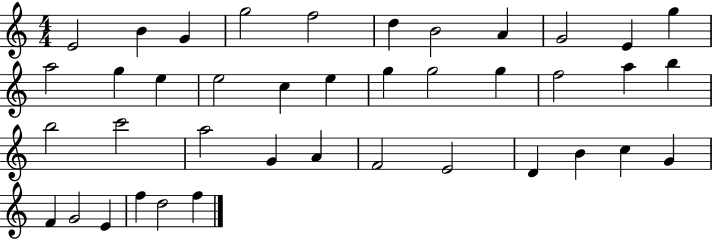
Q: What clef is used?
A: treble